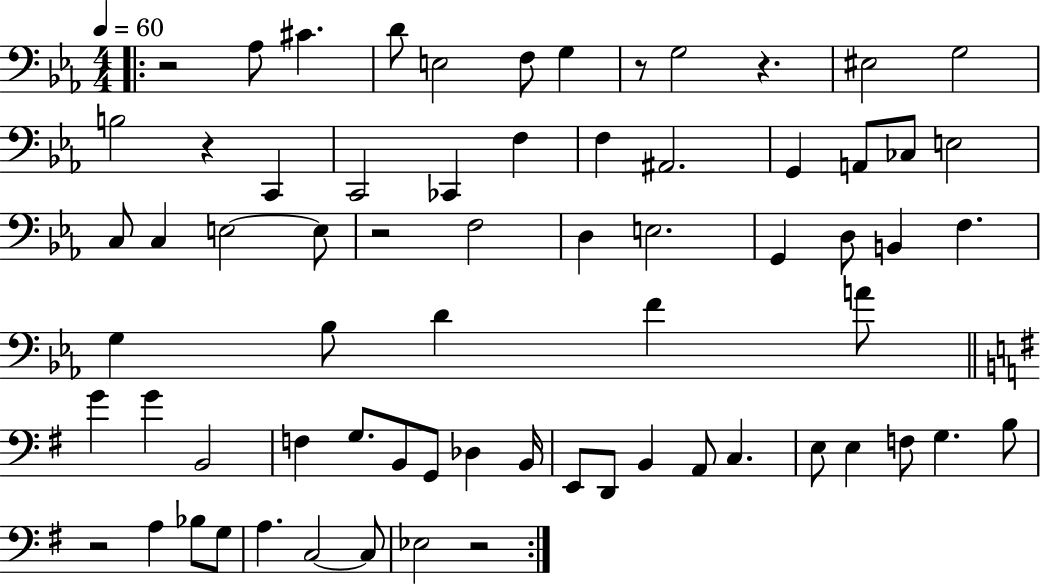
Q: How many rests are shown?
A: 7